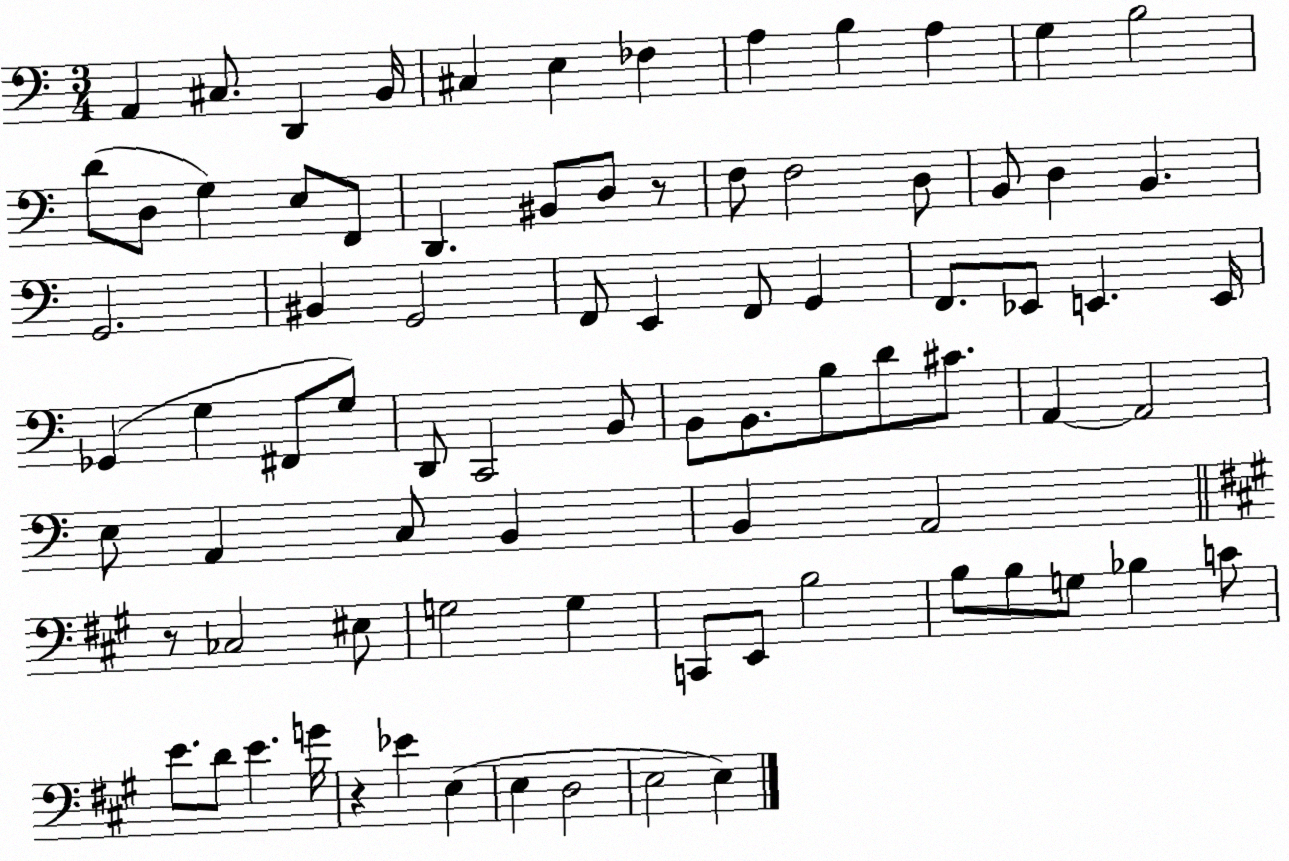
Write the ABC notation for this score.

X:1
T:
M:3/4
L:1/8
K:C clef=bass
A,,2 ^C,3/2 D,,2 B,,/2 | ^C,2 E,2 _F,2 | A,2 B,2 A,2 | G,2 B,4 |
(D D, G,2) E, F,, | D,,3 ^B,, D, z | F, F,4 D, | B,, D,2 B,,3 |
G,,6 | ^B,,2 G,,4 | F,, E,,2 F,, G,,2 | F,,3/2 _E,, =E,,3 =E,,/2 |
(_G,,2 =G,2 ^F,, =G,) | D,, C,,4 B,, | B,, B,,3/2 B, D ^C3/2 | A,,2- A,,4 |
E, A,,2 C, B,,2 | B,,2 A,,4 ||
K:A clef=bass
z _C,4 ^E, | =G,4 =G,2 | =C,, E,, B,4 | B, B, =G, _B,2 =C |
E3/2 D E3 =G/2 | z2 _E2 (=E,2 | E,2 D,4 | E,4 E,2) |]